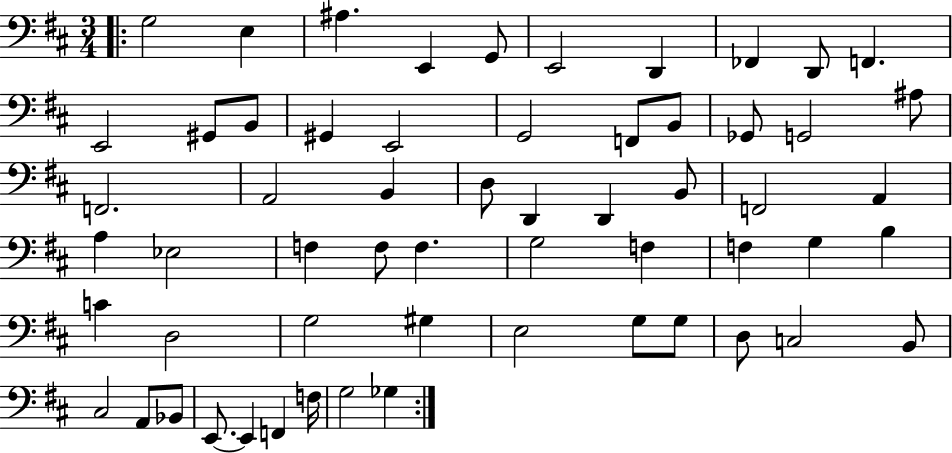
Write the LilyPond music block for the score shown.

{
  \clef bass
  \numericTimeSignature
  \time 3/4
  \key d \major
  \repeat volta 2 { \bar ".|:" g2 e4 | ais4. e,4 g,8 | e,2 d,4 | fes,4 d,8 f,4. | \break e,2 gis,8 b,8 | gis,4 e,2 | g,2 f,8 b,8 | ges,8 g,2 ais8 | \break f,2. | a,2 b,4 | d8 d,4 d,4 b,8 | f,2 a,4 | \break a4 ees2 | f4 f8 f4. | g2 f4 | f4 g4 b4 | \break c'4 d2 | g2 gis4 | e2 g8 g8 | d8 c2 b,8 | \break cis2 a,8 bes,8 | e,8.~ e,4 f,4 f16 | g2 ges4 | }
}